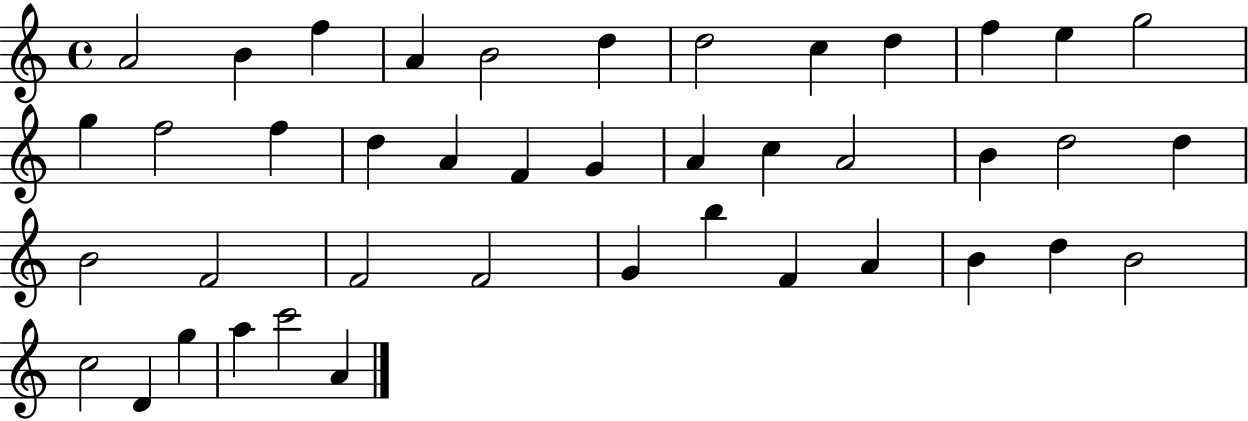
A4/h B4/q F5/q A4/q B4/h D5/q D5/h C5/q D5/q F5/q E5/q G5/h G5/q F5/h F5/q D5/q A4/q F4/q G4/q A4/q C5/q A4/h B4/q D5/h D5/q B4/h F4/h F4/h F4/h G4/q B5/q F4/q A4/q B4/q D5/q B4/h C5/h D4/q G5/q A5/q C6/h A4/q